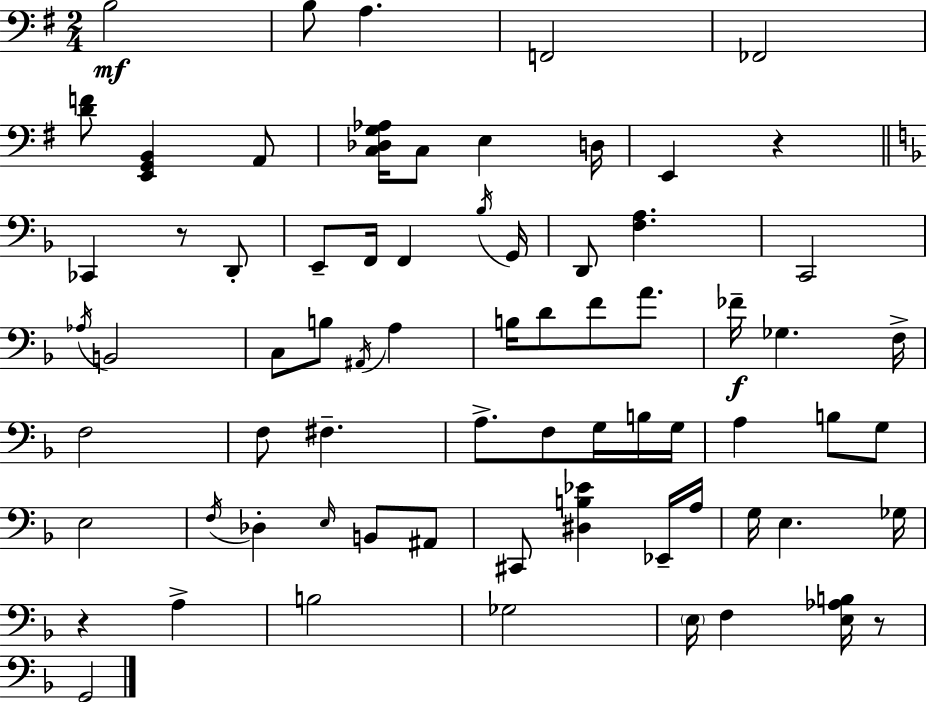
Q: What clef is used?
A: bass